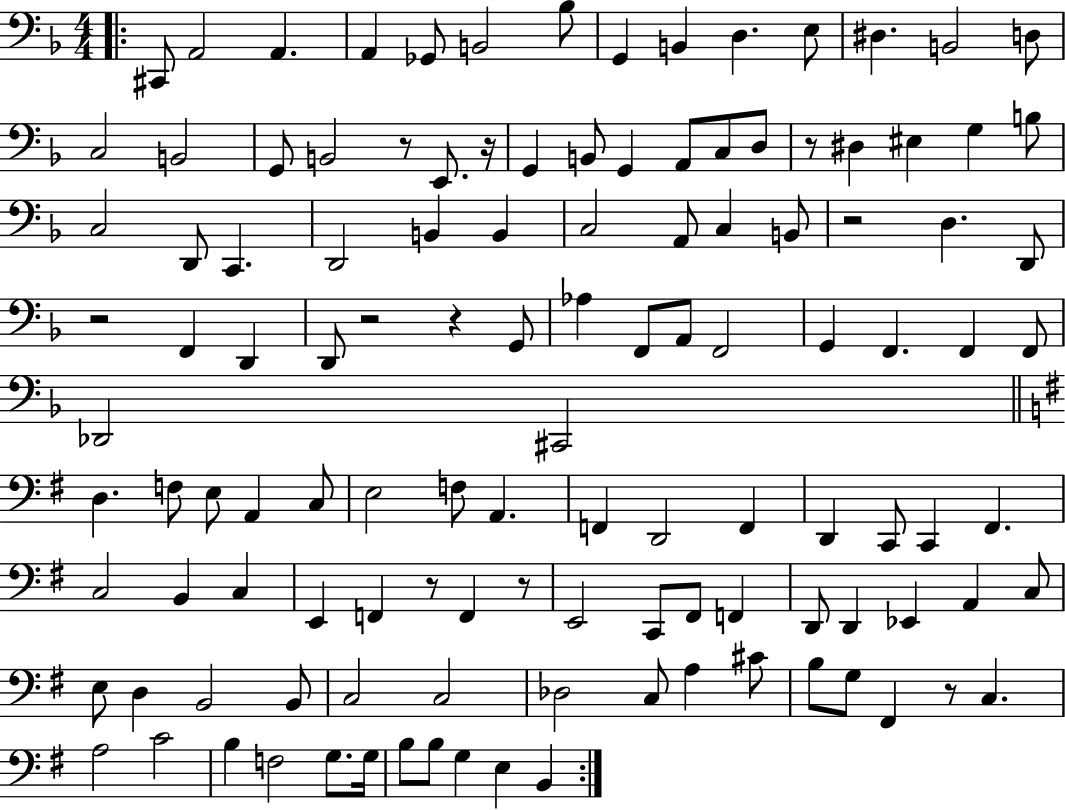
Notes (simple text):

C#2/e A2/h A2/q. A2/q Gb2/e B2/h Bb3/e G2/q B2/q D3/q. E3/e D#3/q. B2/h D3/e C3/h B2/h G2/e B2/h R/e E2/e. R/s G2/q B2/e G2/q A2/e C3/e D3/e R/e D#3/q E#3/q G3/q B3/e C3/h D2/e C2/q. D2/h B2/q B2/q C3/h A2/e C3/q B2/e R/h D3/q. D2/e R/h F2/q D2/q D2/e R/h R/q G2/e Ab3/q F2/e A2/e F2/h G2/q F2/q. F2/q F2/e Db2/h C#2/h D3/q. F3/e E3/e A2/q C3/e E3/h F3/e A2/q. F2/q D2/h F2/q D2/q C2/e C2/q F#2/q. C3/h B2/q C3/q E2/q F2/q R/e F2/q R/e E2/h C2/e F#2/e F2/q D2/e D2/q Eb2/q A2/q C3/e E3/e D3/q B2/h B2/e C3/h C3/h Db3/h C3/e A3/q C#4/e B3/e G3/e F#2/q R/e C3/q. A3/h C4/h B3/q F3/h G3/e. G3/s B3/e B3/e G3/q E3/q B2/q